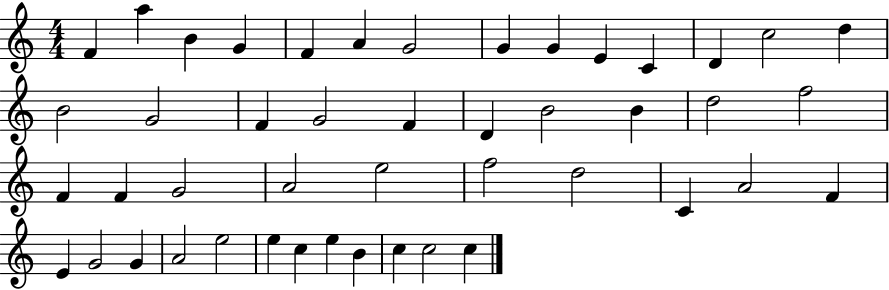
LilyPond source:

{
  \clef treble
  \numericTimeSignature
  \time 4/4
  \key c \major
  f'4 a''4 b'4 g'4 | f'4 a'4 g'2 | g'4 g'4 e'4 c'4 | d'4 c''2 d''4 | \break b'2 g'2 | f'4 g'2 f'4 | d'4 b'2 b'4 | d''2 f''2 | \break f'4 f'4 g'2 | a'2 e''2 | f''2 d''2 | c'4 a'2 f'4 | \break e'4 g'2 g'4 | a'2 e''2 | e''4 c''4 e''4 b'4 | c''4 c''2 c''4 | \break \bar "|."
}